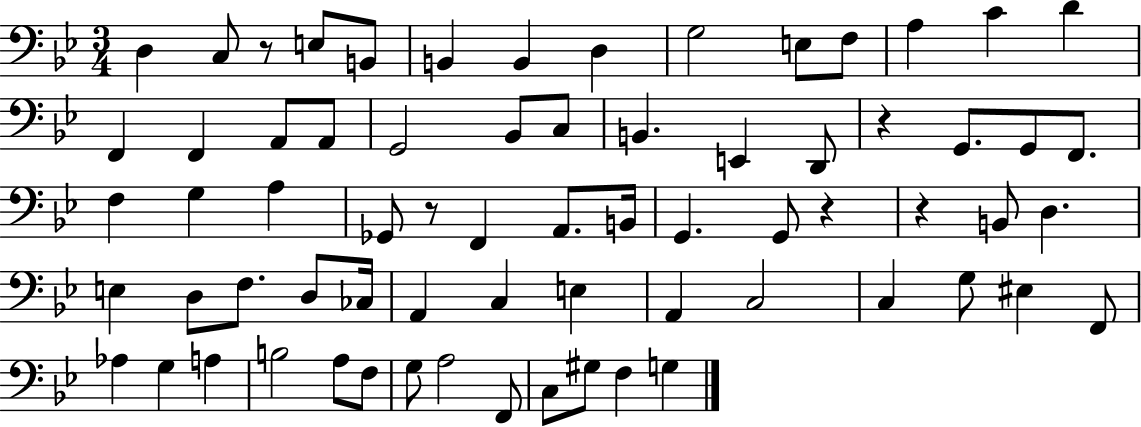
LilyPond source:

{
  \clef bass
  \numericTimeSignature
  \time 3/4
  \key bes \major
  d4 c8 r8 e8 b,8 | b,4 b,4 d4 | g2 e8 f8 | a4 c'4 d'4 | \break f,4 f,4 a,8 a,8 | g,2 bes,8 c8 | b,4. e,4 d,8 | r4 g,8. g,8 f,8. | \break f4 g4 a4 | ges,8 r8 f,4 a,8. b,16 | g,4. g,8 r4 | r4 b,8 d4. | \break e4 d8 f8. d8 ces16 | a,4 c4 e4 | a,4 c2 | c4 g8 eis4 f,8 | \break aes4 g4 a4 | b2 a8 f8 | g8 a2 f,8 | c8 gis8 f4 g4 | \break \bar "|."
}